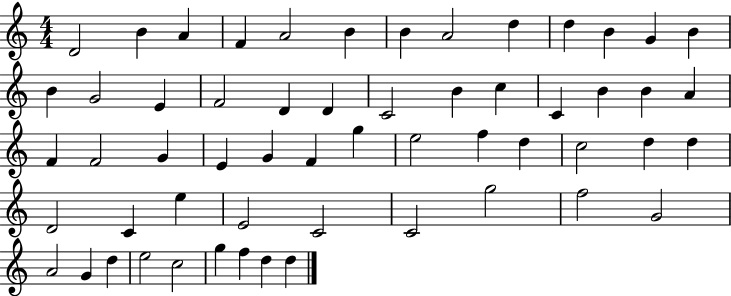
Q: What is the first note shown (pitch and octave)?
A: D4